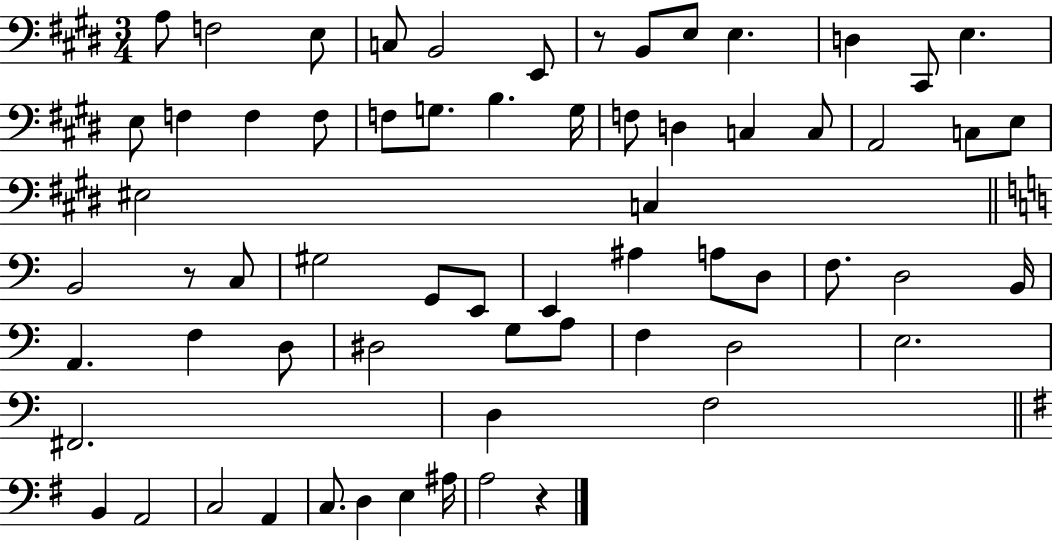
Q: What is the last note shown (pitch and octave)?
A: A3